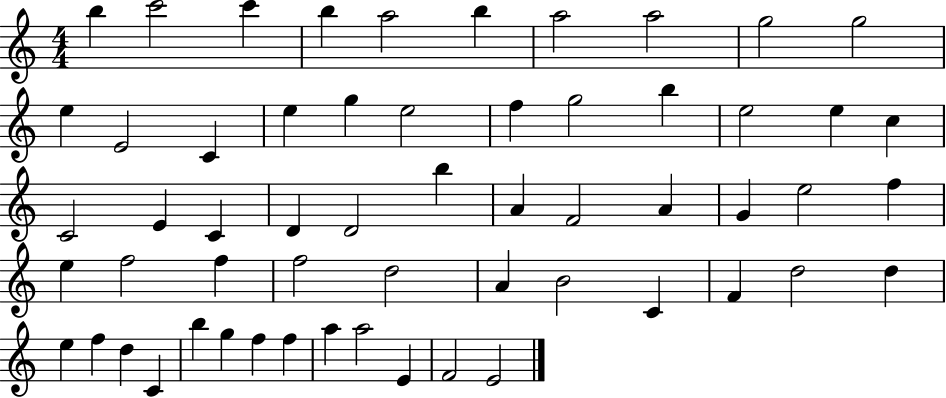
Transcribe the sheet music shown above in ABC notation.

X:1
T:
M:4/4
L:1/8
K:C
b2 c'4 c'2 | b2 a4 b2 | a4 a4 | g4 g4 |
e2 E4 C2 | e2 g2 e4 | f2 g4 b2 | e4 e2 c2 |
C4 E2 C2 | D2 D4 b2 | A2 F4 A2 | G2 e4 f2 |
e2 f4 f2 | f4 d4 | A2 B4 C2 | F2 d4 d2 |
e2 f2 d2 C2 | b2 g2 f2 f2 | a2 a4 E2 | F4 E4 |]